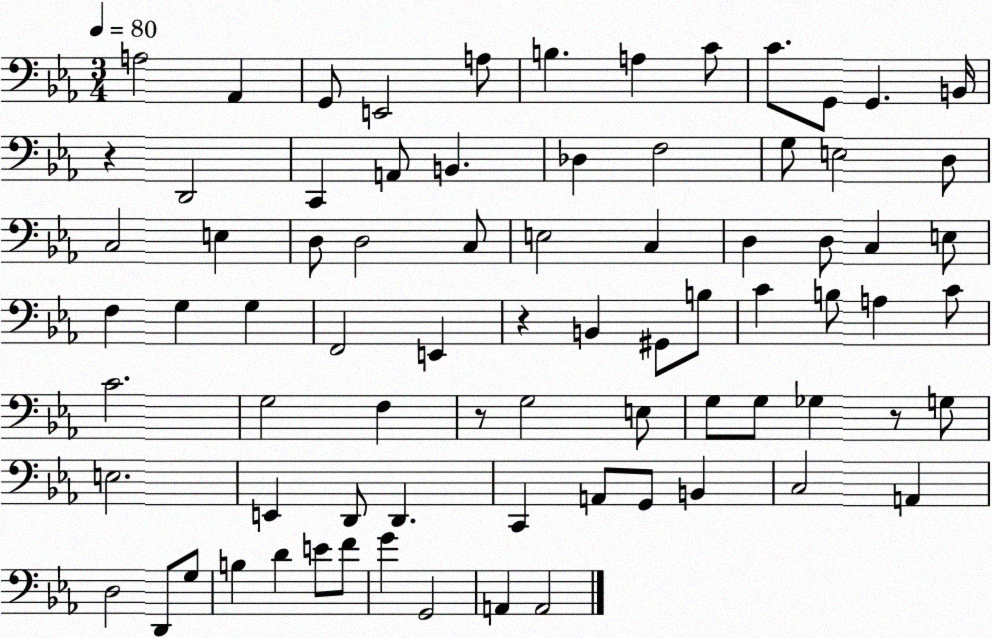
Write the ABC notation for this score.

X:1
T:
M:3/4
L:1/8
Q:1/4=80
K:Eb clef=bass
=A,4 _A,,2 | G,, =E,,4 =A, | =B,3 =A,2 C | C3/2 G,, G,,3 =B,,/2 |
z2 D,,4 | C,,2 =A,, =B,,3 | _D,2 F,4 | G, =E,4 D, |
C,4 =E,2 | D, D,4 C, | =E,4 C,2 | D,2 D, C,2 =E, |
F,2 G,2 G,2 | F,,4 =E,,2 | z2 =B,,2 ^G,, =B, | C2 =B, =A,2 C |
C6 | G,4 F,2 | z G,4 =E, | G, G, _G,2 z =G, |
=E,6 | =E,,2 D,, D,,3 | C,,2 =A,, G,, =B,,2 | C,4 =A,,2 |
D,4 D,, G, | =B,2 D2 =E F | G2 G,,4 | =A,,2 =A,,4 |]